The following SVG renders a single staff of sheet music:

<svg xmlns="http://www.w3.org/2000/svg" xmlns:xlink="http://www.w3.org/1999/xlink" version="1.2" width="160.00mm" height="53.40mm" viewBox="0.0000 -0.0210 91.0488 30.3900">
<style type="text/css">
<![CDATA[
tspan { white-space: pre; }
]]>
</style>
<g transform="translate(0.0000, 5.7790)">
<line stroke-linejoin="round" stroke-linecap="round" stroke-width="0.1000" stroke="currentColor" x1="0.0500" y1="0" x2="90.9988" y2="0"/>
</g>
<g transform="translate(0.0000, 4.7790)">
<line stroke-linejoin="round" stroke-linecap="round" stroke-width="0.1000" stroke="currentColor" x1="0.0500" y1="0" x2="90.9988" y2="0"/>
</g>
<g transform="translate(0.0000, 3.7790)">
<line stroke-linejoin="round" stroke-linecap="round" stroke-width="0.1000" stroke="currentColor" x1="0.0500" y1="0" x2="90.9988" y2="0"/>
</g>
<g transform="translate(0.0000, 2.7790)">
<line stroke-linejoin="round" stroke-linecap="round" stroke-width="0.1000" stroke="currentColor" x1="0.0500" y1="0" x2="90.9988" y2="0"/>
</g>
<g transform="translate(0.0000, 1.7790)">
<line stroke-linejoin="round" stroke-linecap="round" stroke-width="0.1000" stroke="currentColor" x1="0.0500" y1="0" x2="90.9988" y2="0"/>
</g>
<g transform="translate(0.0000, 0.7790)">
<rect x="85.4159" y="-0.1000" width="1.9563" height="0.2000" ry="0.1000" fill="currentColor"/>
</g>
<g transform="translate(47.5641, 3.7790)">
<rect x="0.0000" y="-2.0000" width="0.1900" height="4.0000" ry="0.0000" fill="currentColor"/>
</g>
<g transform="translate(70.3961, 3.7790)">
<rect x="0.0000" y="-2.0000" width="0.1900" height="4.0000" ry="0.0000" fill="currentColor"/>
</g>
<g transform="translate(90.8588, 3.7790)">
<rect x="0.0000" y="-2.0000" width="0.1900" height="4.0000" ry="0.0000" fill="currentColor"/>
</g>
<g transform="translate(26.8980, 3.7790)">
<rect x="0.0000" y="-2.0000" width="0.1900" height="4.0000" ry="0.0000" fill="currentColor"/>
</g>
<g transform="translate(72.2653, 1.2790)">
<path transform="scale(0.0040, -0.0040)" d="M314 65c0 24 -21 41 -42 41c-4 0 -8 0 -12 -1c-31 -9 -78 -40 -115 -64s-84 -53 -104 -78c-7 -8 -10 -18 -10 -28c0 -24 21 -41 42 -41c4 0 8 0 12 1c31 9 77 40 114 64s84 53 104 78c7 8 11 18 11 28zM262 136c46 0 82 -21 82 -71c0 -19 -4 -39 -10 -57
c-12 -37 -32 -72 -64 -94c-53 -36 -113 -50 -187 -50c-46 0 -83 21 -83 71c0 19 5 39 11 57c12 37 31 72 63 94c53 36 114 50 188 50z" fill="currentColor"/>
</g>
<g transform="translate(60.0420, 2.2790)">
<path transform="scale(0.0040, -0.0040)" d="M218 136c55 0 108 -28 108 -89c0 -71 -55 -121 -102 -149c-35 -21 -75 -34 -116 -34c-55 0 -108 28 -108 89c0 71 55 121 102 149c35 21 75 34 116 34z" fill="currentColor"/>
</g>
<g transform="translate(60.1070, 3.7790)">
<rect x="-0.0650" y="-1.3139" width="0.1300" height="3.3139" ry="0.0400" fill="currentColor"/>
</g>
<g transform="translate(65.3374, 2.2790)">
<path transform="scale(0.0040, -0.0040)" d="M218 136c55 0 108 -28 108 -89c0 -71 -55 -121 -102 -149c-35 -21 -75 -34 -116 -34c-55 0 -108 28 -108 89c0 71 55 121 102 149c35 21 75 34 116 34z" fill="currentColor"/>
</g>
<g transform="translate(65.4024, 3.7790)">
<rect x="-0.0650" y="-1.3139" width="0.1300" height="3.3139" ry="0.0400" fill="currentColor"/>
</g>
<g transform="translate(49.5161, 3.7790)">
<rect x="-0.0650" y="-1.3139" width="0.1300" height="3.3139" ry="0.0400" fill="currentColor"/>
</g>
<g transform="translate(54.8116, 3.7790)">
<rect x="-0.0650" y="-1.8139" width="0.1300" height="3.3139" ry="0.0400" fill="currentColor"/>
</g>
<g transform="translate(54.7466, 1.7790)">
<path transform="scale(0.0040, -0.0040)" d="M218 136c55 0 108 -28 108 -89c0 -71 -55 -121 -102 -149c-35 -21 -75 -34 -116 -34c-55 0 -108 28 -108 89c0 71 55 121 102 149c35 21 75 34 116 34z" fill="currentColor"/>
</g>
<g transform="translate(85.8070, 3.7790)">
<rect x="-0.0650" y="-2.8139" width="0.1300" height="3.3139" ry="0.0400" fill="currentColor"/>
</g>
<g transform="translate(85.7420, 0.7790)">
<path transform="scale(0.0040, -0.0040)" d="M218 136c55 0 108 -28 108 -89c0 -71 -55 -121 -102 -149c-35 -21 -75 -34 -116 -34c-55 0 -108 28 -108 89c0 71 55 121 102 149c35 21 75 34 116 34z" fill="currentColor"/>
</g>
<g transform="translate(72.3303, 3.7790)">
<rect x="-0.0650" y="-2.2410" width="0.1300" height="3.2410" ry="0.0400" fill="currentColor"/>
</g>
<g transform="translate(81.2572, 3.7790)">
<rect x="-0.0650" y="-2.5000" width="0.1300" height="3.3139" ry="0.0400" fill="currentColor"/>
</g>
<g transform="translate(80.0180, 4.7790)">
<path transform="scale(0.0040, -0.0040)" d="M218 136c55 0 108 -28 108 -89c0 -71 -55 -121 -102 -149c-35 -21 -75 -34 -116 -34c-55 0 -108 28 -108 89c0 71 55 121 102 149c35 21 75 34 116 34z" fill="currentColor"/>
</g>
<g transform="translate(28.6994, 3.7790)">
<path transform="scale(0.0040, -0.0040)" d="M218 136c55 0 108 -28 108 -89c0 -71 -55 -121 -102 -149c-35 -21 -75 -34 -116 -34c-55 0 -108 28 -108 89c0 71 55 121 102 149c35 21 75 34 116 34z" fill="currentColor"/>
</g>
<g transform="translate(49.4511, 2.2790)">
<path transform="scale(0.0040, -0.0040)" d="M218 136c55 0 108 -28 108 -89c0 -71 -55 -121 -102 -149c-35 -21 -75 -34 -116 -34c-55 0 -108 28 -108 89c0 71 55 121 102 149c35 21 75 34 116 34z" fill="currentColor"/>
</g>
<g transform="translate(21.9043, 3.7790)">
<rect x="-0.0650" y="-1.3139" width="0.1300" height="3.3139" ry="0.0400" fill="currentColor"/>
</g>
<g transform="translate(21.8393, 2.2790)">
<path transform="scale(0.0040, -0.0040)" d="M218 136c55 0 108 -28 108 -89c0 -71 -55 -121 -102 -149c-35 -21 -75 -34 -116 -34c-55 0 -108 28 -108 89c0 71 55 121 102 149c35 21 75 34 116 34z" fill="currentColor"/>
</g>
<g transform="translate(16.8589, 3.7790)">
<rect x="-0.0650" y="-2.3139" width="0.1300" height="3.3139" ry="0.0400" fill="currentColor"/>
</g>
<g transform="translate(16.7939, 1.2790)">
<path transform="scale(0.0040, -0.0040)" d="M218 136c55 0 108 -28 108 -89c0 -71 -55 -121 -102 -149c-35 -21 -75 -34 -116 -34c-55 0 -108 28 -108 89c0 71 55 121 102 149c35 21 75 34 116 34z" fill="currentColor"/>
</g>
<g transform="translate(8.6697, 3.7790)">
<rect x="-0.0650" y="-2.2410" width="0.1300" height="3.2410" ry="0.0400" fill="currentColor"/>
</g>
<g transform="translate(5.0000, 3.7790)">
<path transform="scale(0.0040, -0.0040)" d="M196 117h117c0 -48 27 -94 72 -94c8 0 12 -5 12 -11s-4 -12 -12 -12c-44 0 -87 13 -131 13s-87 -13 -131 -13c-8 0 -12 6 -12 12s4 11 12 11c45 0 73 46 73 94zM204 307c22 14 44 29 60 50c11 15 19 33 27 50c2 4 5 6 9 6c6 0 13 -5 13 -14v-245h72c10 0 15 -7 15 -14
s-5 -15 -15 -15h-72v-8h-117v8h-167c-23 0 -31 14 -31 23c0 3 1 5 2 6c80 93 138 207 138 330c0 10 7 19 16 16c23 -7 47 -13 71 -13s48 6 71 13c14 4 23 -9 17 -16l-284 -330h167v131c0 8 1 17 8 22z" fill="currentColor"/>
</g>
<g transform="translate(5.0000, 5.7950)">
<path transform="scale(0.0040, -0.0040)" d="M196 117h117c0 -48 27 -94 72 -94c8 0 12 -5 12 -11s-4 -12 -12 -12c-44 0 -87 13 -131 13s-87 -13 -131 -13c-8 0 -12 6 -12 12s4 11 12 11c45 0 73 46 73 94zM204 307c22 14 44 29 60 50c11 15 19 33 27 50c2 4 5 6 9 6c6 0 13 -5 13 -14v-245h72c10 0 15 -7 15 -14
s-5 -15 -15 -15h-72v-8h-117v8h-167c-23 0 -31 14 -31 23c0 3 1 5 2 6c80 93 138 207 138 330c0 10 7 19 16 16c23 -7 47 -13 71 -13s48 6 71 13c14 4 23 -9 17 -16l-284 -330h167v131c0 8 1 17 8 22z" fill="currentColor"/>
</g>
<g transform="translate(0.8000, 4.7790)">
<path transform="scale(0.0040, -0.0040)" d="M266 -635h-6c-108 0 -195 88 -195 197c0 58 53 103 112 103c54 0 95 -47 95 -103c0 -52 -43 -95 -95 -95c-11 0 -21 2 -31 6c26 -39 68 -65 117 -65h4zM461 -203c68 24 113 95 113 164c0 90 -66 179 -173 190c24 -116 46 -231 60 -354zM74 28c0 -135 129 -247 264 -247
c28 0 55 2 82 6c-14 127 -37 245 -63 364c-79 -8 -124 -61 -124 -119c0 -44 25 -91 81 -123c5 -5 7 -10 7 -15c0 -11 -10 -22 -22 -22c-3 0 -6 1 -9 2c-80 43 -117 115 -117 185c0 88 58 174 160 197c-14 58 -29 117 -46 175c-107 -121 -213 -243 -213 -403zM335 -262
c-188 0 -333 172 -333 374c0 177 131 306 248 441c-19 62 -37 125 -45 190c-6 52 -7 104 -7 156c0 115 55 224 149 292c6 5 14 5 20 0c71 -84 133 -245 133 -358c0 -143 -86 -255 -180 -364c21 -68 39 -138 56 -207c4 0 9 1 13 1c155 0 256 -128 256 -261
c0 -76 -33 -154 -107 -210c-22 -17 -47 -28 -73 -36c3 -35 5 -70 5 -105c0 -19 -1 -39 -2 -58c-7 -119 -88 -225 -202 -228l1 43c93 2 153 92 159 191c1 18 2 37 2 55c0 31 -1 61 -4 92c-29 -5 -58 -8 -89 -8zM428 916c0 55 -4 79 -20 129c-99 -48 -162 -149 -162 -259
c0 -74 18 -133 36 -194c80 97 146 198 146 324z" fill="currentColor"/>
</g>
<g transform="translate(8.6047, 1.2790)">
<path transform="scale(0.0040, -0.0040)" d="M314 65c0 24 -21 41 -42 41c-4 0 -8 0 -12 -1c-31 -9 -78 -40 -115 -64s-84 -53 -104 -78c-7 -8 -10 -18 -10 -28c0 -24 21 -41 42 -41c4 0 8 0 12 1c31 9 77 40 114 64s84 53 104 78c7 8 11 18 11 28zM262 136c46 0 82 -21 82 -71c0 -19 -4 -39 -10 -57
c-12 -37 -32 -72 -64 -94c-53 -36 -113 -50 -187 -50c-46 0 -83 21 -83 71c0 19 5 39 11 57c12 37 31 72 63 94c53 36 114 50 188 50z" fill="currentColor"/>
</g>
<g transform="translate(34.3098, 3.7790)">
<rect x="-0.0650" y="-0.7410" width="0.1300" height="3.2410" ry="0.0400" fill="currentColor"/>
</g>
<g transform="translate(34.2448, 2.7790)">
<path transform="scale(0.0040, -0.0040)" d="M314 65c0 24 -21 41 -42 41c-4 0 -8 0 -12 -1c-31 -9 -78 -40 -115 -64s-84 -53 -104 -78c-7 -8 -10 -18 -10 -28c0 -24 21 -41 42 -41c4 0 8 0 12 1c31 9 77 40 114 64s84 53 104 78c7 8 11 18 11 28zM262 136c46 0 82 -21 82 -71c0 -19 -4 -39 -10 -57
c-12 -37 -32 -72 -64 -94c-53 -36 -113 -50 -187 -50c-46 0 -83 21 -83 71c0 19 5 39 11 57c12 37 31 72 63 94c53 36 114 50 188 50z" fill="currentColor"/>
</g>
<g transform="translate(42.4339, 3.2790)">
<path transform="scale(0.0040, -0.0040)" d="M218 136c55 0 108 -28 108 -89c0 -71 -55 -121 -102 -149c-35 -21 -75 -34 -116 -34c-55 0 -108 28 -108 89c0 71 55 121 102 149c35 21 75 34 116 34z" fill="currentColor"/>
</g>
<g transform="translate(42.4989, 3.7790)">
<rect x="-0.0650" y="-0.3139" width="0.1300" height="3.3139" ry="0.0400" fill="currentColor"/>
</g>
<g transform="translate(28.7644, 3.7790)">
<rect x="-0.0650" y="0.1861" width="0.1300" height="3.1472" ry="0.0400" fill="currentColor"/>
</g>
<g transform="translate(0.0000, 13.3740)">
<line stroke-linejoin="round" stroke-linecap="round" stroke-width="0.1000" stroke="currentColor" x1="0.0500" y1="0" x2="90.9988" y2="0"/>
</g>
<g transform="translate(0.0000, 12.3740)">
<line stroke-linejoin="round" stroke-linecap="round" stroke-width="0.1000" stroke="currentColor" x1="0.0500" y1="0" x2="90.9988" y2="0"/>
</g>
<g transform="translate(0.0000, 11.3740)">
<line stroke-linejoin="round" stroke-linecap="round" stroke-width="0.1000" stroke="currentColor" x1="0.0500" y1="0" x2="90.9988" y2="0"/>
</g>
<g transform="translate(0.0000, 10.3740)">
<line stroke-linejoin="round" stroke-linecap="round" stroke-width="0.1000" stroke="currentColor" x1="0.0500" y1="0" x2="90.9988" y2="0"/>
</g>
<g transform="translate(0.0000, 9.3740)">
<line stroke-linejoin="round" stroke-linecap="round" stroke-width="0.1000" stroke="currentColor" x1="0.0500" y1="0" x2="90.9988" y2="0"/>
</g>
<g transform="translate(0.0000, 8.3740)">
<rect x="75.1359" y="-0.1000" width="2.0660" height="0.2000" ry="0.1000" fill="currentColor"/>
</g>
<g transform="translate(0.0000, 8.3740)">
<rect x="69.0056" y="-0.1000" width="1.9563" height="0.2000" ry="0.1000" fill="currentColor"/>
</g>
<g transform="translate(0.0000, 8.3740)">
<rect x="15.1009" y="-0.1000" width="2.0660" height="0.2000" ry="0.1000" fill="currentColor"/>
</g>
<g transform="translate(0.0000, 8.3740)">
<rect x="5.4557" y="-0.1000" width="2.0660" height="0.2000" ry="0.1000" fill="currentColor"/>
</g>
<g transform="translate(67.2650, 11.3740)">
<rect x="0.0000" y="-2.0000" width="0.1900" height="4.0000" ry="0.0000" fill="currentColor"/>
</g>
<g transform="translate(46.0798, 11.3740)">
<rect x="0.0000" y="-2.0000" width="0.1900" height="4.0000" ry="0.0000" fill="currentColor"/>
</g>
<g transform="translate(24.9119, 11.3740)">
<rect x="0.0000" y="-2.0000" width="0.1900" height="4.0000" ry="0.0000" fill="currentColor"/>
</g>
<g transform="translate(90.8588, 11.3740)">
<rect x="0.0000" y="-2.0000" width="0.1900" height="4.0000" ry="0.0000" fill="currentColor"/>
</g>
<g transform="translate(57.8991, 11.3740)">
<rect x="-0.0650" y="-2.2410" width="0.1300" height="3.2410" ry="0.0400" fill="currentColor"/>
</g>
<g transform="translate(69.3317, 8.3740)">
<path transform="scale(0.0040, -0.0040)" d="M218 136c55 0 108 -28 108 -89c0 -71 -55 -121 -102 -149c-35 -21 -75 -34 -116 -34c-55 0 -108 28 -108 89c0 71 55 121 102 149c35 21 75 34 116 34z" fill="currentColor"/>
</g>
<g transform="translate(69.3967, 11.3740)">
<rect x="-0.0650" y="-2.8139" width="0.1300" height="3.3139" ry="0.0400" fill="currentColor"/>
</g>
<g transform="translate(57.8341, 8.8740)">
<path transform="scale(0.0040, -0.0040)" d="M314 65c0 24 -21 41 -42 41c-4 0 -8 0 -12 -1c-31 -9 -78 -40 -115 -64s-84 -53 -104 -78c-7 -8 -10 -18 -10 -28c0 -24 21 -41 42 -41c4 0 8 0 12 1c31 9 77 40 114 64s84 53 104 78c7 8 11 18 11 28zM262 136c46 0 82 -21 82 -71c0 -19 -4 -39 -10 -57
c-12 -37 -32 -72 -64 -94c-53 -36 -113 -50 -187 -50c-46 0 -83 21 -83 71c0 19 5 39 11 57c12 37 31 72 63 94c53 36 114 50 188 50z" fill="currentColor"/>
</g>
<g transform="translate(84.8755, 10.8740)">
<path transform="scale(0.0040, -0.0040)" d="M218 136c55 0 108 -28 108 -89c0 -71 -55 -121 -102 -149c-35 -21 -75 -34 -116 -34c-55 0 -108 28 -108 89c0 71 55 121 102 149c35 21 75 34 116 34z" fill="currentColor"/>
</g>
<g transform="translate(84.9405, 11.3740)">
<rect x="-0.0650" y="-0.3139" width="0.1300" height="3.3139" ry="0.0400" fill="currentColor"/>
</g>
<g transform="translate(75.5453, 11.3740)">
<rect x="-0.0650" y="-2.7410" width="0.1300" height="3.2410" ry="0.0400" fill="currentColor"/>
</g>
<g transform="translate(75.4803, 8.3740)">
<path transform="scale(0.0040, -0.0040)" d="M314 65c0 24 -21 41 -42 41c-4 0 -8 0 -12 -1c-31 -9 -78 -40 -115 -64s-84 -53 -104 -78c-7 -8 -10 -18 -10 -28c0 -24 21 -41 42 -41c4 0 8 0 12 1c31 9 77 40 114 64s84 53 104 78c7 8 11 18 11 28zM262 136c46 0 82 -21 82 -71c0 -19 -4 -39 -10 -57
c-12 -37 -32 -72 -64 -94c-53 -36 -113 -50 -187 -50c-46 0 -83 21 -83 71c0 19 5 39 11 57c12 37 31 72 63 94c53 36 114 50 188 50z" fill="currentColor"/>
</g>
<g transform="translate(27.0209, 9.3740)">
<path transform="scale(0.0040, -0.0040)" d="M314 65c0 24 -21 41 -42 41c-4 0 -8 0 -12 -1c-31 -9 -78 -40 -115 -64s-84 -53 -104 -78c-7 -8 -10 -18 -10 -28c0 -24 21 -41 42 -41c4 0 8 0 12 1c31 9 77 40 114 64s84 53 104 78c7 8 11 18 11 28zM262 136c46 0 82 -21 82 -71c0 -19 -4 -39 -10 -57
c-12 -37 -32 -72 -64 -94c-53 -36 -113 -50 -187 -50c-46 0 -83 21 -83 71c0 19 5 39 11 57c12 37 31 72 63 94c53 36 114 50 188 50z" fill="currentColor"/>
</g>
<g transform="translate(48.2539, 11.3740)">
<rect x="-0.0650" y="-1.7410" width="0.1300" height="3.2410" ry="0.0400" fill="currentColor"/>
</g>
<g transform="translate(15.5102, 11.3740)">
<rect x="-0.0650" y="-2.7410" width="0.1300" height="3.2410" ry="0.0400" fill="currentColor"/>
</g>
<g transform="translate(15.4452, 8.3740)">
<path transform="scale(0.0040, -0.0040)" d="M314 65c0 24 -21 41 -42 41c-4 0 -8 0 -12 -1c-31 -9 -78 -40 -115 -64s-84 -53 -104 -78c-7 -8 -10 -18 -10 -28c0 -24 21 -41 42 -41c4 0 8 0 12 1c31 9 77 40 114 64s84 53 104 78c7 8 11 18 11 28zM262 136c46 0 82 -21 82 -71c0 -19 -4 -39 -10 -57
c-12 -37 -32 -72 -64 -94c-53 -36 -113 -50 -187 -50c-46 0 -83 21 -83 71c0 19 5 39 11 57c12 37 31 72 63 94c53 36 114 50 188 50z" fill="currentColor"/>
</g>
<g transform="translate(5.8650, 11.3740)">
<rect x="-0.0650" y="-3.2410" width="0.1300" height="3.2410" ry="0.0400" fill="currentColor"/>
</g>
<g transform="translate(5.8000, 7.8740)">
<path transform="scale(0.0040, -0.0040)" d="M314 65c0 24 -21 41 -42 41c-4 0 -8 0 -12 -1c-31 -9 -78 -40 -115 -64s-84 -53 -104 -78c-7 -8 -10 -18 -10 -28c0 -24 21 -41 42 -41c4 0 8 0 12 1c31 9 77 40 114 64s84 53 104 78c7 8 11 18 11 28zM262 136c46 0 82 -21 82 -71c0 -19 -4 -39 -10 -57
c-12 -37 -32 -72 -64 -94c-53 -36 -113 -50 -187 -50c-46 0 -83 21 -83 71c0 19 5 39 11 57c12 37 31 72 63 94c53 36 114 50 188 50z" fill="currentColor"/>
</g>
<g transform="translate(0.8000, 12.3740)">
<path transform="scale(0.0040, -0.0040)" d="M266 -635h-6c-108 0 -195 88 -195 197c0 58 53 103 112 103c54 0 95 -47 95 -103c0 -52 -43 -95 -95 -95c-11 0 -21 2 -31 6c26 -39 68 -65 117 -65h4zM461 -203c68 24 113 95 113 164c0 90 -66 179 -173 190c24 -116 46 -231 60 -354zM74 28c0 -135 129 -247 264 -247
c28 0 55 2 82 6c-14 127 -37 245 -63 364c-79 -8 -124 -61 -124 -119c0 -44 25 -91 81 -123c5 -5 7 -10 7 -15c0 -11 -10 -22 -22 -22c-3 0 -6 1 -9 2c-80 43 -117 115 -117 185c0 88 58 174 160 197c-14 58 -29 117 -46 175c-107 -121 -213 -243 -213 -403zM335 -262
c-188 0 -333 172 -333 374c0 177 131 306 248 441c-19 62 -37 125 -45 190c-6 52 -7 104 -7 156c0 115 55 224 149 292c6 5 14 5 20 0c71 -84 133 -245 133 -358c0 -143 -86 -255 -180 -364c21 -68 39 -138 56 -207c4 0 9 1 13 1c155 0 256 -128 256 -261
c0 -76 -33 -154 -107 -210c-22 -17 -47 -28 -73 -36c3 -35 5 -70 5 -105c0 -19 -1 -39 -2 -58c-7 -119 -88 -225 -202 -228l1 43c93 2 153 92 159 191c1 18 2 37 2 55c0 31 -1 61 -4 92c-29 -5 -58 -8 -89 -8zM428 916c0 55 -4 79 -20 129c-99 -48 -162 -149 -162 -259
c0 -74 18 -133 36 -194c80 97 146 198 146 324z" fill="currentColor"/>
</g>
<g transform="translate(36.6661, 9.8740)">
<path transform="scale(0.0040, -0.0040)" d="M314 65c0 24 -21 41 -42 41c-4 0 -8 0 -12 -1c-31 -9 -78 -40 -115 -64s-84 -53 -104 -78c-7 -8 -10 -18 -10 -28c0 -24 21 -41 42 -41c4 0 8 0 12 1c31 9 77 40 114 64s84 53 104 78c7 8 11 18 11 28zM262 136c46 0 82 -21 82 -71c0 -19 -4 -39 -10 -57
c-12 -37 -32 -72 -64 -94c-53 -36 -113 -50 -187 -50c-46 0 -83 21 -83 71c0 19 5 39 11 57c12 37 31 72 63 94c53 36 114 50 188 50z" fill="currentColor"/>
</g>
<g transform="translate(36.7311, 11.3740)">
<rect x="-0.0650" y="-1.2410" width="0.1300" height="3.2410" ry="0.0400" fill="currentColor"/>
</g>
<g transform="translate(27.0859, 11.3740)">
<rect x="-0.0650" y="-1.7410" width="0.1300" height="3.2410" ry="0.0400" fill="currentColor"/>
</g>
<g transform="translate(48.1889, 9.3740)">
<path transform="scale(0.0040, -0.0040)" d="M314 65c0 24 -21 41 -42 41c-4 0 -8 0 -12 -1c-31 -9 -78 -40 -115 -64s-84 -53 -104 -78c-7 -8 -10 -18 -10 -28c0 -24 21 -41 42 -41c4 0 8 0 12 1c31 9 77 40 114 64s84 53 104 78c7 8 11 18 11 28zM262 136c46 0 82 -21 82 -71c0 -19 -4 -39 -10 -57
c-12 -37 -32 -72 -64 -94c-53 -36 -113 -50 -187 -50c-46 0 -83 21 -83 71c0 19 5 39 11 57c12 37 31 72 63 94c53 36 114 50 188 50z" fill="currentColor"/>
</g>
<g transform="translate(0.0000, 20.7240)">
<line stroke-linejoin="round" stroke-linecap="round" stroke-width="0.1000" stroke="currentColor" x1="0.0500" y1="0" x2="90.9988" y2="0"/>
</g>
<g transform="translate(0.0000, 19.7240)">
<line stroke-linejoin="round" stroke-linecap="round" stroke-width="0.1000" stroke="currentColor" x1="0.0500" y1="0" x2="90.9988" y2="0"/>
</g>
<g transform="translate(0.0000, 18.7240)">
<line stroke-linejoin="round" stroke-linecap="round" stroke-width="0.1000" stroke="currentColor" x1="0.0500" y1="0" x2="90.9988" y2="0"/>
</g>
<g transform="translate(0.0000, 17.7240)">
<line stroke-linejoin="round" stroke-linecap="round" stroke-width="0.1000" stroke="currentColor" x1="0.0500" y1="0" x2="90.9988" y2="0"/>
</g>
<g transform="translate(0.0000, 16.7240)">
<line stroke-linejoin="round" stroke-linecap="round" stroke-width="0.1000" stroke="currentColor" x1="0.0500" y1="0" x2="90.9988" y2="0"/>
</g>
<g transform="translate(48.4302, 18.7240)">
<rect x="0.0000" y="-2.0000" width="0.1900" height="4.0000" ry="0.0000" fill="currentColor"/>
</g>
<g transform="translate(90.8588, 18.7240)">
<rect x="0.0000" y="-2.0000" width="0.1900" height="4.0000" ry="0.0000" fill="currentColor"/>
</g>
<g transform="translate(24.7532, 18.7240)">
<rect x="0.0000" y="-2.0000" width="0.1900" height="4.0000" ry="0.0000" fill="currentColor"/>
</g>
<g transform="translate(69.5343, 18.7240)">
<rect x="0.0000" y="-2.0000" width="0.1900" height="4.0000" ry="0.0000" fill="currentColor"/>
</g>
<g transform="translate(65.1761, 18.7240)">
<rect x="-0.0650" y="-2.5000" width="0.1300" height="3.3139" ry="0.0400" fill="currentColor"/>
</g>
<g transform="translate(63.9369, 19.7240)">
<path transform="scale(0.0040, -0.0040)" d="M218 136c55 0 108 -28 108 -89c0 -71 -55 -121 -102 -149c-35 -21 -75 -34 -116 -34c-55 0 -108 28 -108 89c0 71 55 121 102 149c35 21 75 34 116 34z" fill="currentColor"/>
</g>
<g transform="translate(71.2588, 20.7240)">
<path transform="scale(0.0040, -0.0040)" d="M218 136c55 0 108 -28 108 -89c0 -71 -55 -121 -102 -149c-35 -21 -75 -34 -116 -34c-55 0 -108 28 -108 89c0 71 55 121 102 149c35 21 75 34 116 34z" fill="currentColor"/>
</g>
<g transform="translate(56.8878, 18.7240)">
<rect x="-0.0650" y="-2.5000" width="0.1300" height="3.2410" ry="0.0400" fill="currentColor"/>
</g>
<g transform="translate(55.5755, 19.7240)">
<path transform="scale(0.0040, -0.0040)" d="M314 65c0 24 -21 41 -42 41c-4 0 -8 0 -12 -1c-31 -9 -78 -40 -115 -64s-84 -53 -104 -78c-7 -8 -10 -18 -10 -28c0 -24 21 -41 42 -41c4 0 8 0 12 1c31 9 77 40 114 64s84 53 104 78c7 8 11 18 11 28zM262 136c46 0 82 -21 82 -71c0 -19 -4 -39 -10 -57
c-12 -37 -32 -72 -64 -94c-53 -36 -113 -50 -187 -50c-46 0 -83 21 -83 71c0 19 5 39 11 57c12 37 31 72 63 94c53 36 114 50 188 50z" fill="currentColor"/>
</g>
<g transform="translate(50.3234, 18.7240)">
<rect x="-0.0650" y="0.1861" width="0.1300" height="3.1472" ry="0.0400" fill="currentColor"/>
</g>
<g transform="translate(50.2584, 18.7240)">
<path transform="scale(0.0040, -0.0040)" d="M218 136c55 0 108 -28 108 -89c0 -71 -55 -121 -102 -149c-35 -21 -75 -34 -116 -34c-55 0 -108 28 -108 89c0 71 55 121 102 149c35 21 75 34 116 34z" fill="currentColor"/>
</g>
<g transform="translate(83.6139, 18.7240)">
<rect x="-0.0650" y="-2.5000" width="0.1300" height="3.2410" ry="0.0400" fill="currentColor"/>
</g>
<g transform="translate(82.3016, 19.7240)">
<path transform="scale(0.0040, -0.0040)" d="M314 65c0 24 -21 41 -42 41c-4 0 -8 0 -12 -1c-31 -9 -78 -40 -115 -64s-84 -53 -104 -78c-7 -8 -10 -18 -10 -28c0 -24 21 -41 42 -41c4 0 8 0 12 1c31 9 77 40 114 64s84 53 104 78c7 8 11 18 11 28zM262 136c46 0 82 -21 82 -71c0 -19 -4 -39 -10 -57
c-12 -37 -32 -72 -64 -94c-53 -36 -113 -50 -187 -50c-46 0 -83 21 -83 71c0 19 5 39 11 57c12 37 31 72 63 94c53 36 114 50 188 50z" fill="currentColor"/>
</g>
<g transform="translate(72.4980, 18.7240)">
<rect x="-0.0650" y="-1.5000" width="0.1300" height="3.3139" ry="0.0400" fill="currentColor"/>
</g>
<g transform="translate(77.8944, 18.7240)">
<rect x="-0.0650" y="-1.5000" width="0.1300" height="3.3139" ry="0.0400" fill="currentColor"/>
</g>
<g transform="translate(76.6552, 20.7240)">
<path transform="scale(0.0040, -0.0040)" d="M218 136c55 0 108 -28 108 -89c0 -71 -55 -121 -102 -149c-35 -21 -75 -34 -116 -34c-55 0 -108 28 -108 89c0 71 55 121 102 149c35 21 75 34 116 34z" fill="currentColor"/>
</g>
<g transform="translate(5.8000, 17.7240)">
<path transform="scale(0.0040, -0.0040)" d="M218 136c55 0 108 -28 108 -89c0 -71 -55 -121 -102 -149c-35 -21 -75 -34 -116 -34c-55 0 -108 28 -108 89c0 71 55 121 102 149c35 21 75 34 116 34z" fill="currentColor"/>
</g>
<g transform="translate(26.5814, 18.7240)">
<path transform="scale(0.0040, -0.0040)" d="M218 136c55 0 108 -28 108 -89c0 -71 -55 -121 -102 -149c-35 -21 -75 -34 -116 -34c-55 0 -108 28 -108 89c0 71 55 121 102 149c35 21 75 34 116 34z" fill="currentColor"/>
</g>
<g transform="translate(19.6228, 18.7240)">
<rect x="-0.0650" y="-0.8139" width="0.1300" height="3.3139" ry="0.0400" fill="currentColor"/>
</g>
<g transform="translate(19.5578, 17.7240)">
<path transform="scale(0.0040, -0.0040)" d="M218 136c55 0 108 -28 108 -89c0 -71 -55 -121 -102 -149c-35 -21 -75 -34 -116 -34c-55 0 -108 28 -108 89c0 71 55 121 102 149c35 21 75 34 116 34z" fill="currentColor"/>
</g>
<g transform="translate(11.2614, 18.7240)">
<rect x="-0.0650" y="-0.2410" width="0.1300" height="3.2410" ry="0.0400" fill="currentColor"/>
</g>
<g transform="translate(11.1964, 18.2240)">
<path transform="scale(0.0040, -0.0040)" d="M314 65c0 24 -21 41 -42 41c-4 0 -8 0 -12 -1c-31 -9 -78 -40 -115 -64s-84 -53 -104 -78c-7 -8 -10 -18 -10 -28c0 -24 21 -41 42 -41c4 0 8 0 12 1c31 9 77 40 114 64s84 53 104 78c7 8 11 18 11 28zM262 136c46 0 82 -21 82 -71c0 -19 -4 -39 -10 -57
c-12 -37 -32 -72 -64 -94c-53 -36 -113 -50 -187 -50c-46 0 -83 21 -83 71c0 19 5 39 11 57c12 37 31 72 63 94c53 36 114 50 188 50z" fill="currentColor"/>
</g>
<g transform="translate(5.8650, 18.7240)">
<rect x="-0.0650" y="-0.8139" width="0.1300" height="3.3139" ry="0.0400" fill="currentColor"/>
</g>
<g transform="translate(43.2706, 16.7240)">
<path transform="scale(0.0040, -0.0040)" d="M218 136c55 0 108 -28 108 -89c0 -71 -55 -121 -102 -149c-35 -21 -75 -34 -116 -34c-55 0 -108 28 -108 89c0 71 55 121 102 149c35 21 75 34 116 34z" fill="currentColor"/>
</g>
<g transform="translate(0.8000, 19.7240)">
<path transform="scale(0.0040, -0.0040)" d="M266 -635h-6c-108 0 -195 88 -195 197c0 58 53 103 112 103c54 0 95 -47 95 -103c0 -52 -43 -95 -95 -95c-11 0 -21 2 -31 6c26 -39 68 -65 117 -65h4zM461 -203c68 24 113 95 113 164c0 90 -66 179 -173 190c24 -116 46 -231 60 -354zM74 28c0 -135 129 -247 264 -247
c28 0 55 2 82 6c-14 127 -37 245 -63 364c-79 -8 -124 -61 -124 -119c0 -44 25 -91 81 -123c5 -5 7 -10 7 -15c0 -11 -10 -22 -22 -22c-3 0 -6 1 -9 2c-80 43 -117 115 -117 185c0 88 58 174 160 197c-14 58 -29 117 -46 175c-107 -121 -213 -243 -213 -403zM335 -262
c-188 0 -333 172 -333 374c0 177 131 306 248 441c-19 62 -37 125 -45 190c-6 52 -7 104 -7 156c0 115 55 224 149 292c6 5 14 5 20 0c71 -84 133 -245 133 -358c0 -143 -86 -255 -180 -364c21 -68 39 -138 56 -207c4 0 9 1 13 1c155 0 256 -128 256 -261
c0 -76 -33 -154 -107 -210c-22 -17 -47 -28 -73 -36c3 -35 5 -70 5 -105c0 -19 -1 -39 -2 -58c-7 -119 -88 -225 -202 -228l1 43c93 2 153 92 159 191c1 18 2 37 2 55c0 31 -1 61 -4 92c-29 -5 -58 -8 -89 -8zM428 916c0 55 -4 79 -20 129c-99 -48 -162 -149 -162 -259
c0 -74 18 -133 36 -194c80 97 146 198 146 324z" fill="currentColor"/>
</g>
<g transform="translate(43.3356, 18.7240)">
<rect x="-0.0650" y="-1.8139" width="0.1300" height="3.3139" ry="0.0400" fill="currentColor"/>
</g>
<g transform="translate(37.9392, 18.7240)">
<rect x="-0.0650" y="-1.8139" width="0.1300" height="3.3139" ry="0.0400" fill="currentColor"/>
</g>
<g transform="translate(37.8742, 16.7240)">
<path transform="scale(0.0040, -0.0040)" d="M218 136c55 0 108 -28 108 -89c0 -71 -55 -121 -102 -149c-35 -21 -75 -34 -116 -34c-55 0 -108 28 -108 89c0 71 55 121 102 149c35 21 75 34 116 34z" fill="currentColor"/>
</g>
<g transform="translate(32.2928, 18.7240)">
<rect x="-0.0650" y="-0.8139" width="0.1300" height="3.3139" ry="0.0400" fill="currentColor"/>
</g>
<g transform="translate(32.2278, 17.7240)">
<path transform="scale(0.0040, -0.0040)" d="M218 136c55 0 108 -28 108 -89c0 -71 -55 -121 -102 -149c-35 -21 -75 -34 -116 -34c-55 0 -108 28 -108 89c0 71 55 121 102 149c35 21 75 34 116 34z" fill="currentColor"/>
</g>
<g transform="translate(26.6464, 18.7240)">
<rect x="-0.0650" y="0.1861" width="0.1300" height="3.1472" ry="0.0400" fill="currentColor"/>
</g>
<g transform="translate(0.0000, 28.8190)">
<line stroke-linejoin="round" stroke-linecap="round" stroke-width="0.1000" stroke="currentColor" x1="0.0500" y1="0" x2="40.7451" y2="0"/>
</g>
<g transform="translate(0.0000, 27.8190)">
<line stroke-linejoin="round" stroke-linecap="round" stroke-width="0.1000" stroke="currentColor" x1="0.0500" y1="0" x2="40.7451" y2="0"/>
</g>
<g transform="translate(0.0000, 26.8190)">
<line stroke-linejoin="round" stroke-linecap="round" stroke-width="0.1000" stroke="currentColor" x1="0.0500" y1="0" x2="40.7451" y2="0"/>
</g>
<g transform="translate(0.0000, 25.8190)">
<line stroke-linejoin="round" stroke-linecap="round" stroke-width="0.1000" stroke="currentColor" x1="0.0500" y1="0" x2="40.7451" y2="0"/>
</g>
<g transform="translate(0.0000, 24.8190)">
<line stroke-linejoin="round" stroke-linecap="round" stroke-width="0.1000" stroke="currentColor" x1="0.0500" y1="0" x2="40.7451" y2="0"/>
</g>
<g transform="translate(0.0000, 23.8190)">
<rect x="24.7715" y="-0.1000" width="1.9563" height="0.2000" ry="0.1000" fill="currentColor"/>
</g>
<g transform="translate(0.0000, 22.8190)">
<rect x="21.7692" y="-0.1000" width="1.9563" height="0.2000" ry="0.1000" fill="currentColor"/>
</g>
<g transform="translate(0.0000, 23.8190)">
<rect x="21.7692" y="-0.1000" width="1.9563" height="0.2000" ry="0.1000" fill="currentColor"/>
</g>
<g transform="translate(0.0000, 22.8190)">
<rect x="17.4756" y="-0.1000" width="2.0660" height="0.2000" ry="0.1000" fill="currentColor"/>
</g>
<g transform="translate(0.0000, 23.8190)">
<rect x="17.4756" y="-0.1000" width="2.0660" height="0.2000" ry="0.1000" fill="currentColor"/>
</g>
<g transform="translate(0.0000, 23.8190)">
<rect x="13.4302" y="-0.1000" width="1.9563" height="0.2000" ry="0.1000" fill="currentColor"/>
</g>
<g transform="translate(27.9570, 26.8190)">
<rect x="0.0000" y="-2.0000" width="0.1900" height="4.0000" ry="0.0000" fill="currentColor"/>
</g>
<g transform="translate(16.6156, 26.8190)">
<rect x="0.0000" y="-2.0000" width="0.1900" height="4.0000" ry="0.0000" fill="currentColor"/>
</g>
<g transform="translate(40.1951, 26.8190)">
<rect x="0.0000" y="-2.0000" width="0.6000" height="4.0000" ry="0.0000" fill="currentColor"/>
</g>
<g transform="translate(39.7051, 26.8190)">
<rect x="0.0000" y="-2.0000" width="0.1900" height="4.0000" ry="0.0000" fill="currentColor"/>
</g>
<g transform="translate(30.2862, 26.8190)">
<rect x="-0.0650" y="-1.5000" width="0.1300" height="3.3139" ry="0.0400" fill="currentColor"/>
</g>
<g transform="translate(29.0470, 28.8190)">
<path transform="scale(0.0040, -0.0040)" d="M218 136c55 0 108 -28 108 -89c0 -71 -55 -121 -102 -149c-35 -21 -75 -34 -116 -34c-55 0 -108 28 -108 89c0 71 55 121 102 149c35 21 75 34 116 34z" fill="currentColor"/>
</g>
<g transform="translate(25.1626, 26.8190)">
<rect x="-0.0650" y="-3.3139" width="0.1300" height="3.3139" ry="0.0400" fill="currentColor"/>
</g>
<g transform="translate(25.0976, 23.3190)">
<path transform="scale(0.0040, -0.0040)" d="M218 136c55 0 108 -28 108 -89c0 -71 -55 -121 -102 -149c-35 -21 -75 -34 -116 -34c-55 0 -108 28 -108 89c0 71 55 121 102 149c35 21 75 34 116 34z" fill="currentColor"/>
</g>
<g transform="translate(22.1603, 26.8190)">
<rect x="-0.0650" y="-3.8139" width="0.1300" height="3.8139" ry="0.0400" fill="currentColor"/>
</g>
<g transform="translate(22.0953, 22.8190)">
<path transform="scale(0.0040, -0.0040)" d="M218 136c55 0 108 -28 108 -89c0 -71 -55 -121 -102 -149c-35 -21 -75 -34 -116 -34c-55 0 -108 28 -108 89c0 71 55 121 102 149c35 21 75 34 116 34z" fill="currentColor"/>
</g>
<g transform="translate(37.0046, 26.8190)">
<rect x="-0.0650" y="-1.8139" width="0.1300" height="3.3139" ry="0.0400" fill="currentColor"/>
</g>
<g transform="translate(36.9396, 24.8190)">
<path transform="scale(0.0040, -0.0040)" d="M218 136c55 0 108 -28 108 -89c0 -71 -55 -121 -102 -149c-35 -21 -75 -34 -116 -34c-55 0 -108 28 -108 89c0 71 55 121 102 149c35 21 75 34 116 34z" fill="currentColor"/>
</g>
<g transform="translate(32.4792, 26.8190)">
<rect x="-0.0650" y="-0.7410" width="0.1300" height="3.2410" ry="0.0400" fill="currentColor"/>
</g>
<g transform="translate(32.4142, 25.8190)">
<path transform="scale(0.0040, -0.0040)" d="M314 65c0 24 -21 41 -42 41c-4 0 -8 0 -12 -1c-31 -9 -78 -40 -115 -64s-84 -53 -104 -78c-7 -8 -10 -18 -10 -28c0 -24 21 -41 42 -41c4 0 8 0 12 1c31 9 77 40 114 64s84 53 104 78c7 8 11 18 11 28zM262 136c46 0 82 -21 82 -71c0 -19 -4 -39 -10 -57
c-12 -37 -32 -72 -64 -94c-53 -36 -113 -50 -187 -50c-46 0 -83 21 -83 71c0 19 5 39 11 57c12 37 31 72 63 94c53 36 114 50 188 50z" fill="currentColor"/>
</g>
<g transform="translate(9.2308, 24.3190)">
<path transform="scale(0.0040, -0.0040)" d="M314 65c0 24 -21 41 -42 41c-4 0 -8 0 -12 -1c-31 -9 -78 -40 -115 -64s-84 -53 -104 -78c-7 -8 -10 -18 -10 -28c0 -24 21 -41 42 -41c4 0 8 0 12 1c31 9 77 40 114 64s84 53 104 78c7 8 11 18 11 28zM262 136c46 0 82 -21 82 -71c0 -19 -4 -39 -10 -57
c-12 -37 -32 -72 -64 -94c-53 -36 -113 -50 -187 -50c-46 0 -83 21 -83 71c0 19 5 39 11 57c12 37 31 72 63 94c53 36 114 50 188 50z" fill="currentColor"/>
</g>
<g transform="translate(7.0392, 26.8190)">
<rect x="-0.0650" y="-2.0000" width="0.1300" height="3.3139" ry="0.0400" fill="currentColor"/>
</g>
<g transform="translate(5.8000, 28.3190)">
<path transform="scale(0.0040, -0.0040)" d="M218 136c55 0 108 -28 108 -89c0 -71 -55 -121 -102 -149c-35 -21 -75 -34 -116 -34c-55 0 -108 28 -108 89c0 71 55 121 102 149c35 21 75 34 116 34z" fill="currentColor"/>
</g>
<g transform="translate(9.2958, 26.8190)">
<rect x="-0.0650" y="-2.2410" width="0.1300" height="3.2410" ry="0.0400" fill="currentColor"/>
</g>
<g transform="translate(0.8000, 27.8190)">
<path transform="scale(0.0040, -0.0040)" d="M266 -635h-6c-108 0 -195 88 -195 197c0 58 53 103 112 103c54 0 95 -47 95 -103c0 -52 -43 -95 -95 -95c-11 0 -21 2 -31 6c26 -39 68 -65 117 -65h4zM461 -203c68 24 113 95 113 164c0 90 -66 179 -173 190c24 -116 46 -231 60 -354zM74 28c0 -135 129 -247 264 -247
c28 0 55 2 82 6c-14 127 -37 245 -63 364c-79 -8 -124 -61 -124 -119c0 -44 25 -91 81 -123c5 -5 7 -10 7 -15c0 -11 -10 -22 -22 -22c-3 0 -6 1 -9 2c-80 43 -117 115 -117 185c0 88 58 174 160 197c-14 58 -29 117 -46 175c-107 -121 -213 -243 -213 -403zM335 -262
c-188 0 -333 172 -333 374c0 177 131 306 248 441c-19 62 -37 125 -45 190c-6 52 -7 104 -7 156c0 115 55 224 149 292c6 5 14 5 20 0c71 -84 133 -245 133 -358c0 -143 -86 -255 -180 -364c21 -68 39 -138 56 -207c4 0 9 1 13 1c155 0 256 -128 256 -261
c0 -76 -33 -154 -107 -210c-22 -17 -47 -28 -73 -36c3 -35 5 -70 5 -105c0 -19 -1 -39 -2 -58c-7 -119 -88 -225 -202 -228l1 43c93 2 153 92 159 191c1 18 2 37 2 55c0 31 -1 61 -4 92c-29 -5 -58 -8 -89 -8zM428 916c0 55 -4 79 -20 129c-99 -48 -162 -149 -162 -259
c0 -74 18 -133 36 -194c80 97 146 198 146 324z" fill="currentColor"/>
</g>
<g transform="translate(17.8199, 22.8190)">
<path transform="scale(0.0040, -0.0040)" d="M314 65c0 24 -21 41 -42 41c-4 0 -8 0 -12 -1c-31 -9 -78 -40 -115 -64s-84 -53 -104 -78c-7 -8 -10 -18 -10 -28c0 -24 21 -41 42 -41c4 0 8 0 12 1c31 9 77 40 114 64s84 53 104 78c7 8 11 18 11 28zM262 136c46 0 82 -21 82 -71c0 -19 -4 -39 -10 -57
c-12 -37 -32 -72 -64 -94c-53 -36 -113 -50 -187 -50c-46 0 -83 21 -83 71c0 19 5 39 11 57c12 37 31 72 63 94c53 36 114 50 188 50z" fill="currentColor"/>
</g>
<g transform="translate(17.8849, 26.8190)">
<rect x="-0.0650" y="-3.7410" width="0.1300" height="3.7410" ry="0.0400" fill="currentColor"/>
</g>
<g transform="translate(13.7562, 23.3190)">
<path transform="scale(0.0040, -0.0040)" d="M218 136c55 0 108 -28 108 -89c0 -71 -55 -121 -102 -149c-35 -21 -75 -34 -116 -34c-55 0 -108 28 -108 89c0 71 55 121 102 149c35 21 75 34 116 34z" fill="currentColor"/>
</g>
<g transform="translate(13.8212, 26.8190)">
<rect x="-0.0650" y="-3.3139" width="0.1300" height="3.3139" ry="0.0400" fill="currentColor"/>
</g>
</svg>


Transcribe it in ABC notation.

X:1
T:
M:4/4
L:1/8
K:C
g4 g2 e2 | B2 d4 c2 | e2 f2 e2 e2 | g4 G2 a2 |
b4 a4 | f4 e4 | f4 g4 | a2 a4 c2 |
d2 c4 d2 | B2 d2 f2 f2 | B2 G4 G2 | E2 E2 G4 |
F2 g4 b2 | c'4 c'2 b2 | E2 d4 f2 |]